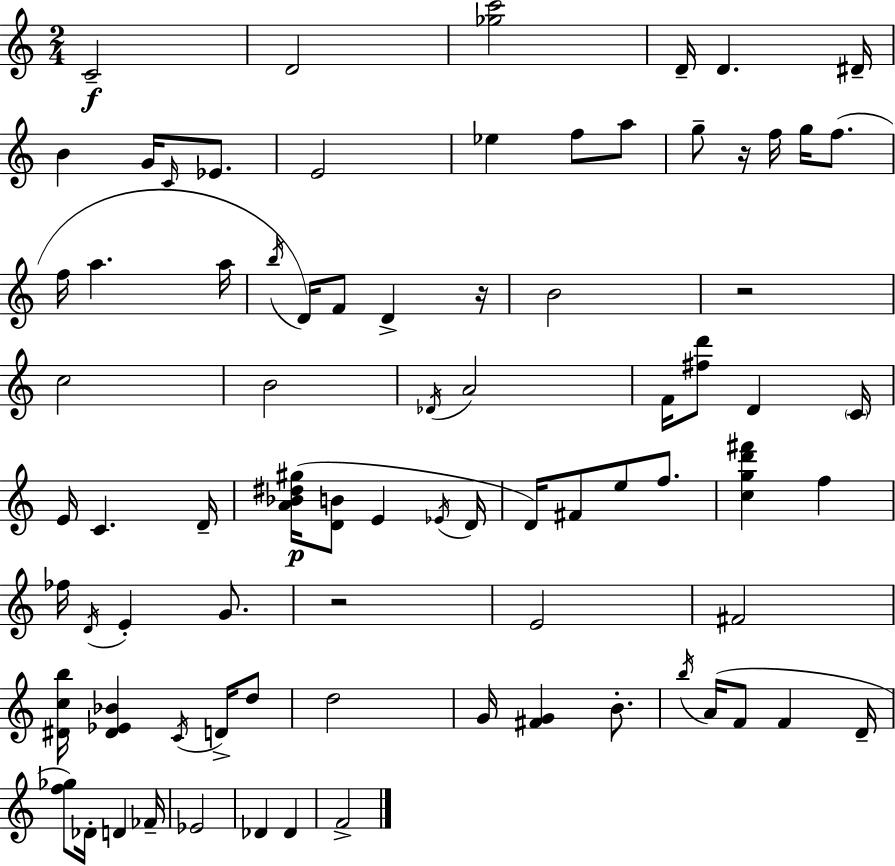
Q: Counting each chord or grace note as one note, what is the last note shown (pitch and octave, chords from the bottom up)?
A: F4